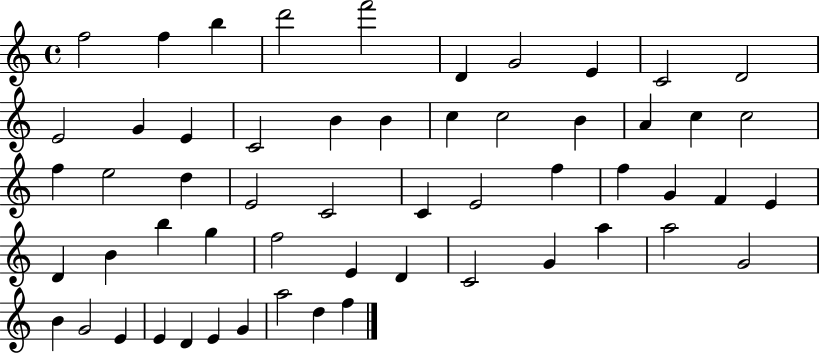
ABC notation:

X:1
T:
M:C
L:1/8
K:C
f4 f2 b2 | d'4 f'4 | D2 G4 E2 | C4 D4 |
E4 G2 E2 | C4 B2 B2 | c2 c4 B2 | A2 c2 c4 |
f2 e4 d2 | E4 C4 | C2 E4 f2 | f2 G2 F2 E2 |
D2 B2 b2 g2 | f4 E2 D2 | C4 G2 a2 | a4 G4 |
B2 G4 E2 | E2 D2 E2 G2 | a4 d2 f2 |]